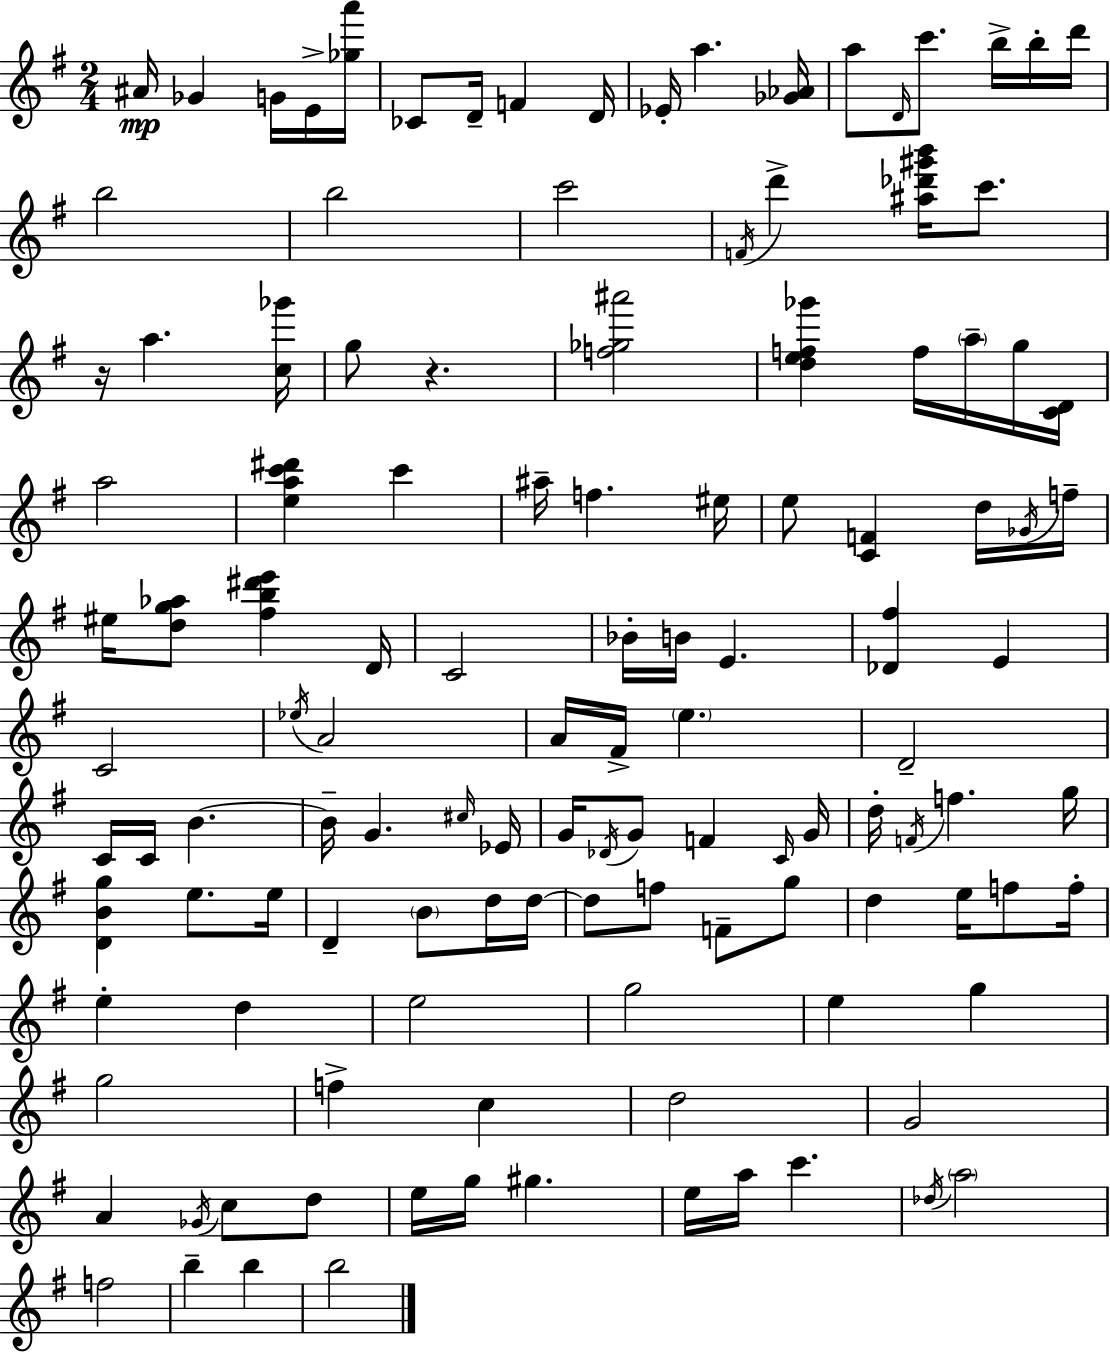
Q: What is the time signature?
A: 2/4